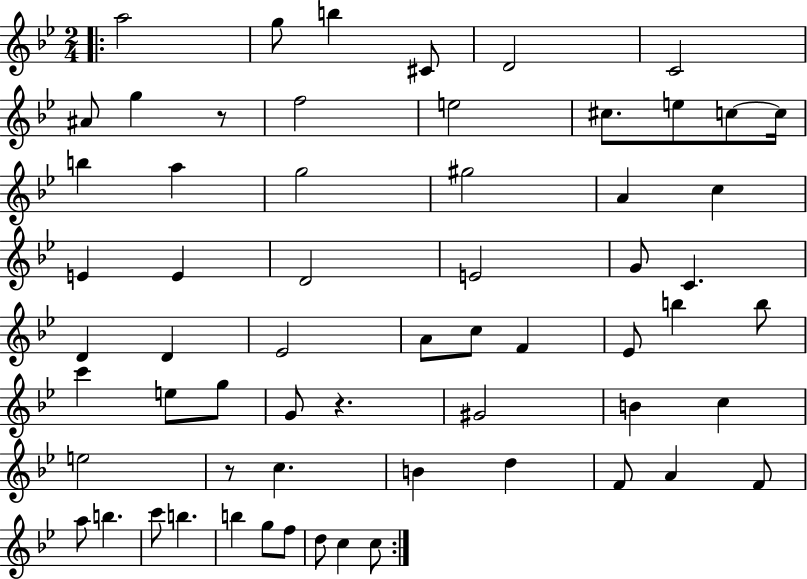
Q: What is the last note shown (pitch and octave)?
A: C5